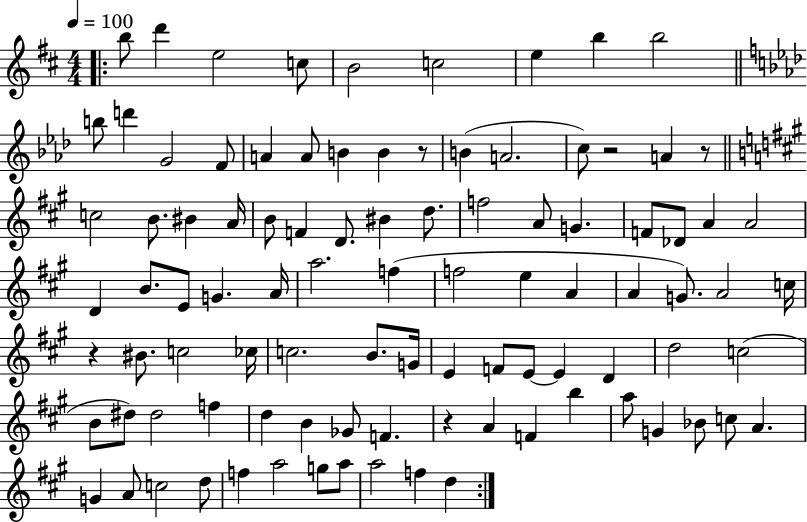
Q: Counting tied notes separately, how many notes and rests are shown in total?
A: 96